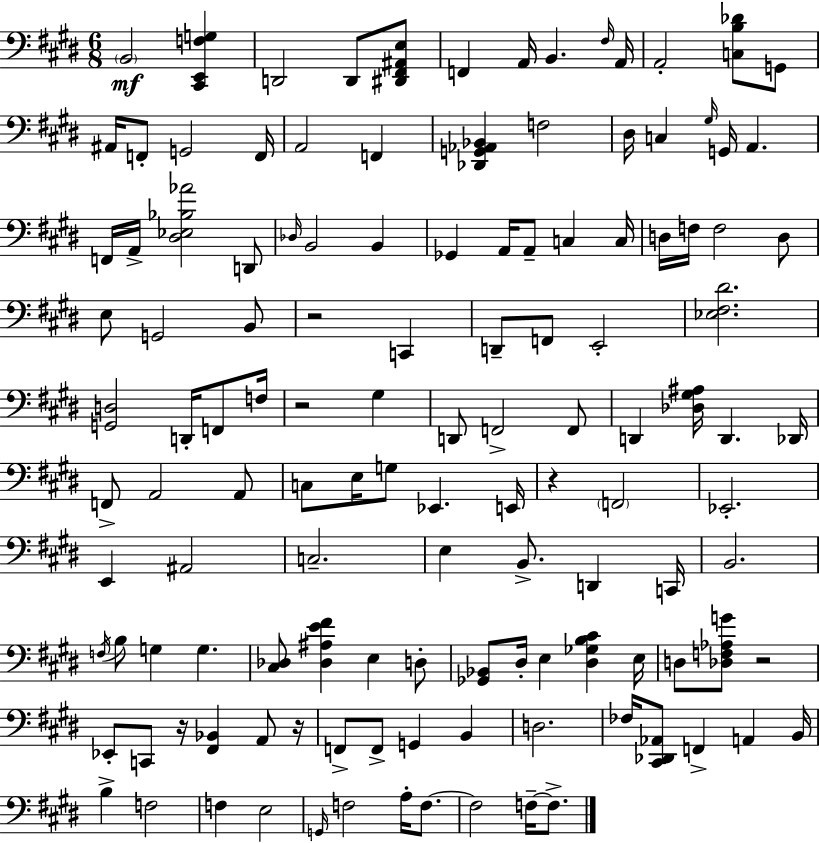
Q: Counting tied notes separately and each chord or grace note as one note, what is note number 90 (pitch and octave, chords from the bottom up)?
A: D#3